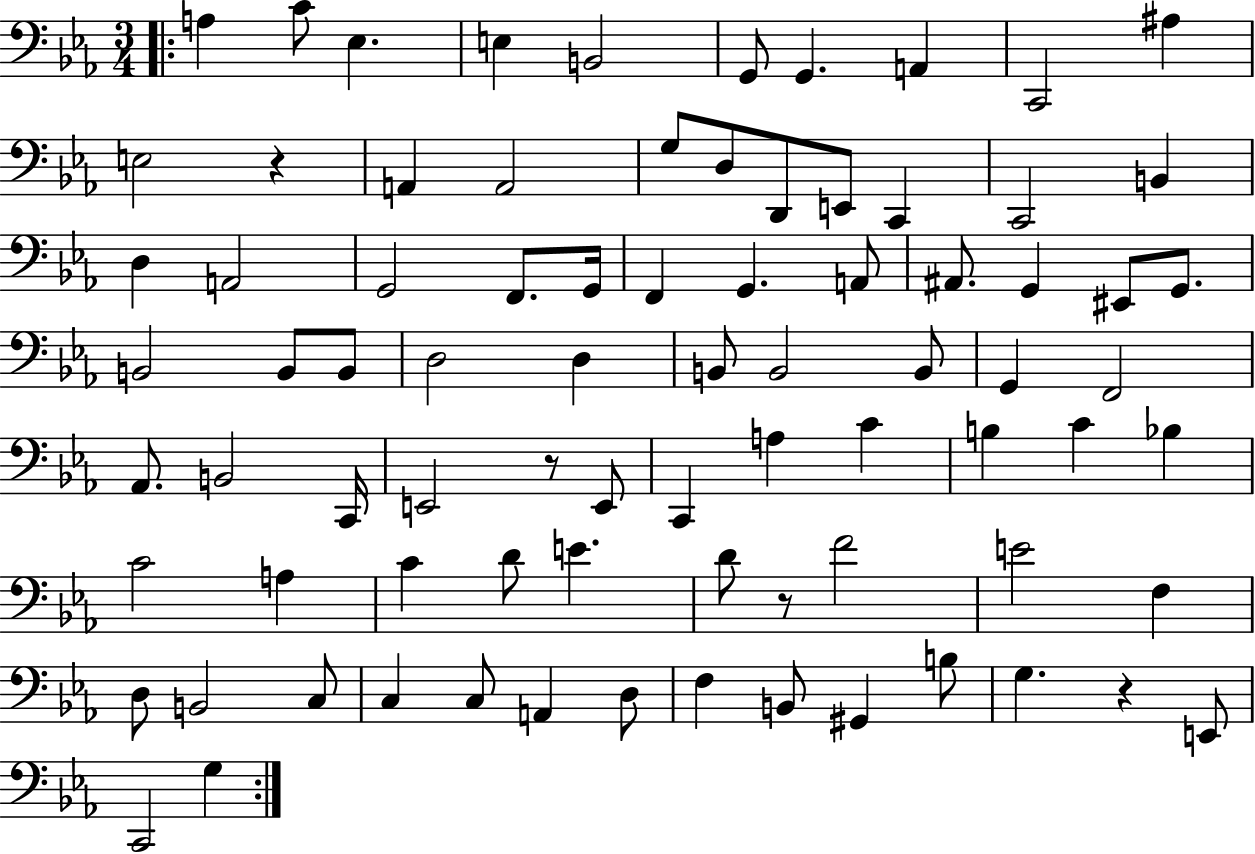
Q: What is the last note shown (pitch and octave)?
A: G3